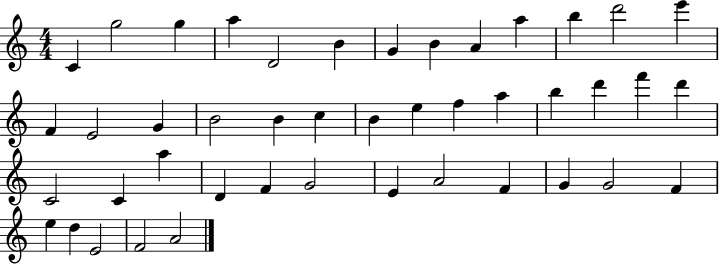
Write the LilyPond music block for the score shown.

{
  \clef treble
  \numericTimeSignature
  \time 4/4
  \key c \major
  c'4 g''2 g''4 | a''4 d'2 b'4 | g'4 b'4 a'4 a''4 | b''4 d'''2 e'''4 | \break f'4 e'2 g'4 | b'2 b'4 c''4 | b'4 e''4 f''4 a''4 | b''4 d'''4 f'''4 d'''4 | \break c'2 c'4 a''4 | d'4 f'4 g'2 | e'4 a'2 f'4 | g'4 g'2 f'4 | \break e''4 d''4 e'2 | f'2 a'2 | \bar "|."
}